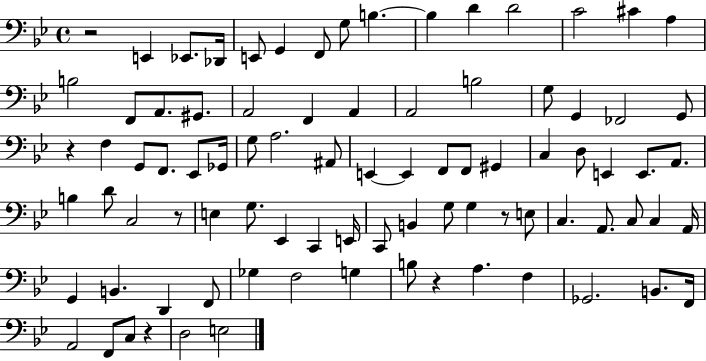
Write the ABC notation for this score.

X:1
T:
M:C
L:1/8
K:Bb clef=bass
z4 =E,,2 _E,,3/2 _D,,/2 | =E,, G,,2 F,, G, =B,3- | =B,2 D2 D4 | C4 ^C2 A,2 |
=B,4 F,, A,,3/2 ^G,,3/2 | A,,4 F,,2 A,,2 | A,,4 =B,4 | G, G,,2 _F,,4 G,, |
z2 F,2 G,, F,,3/2 E,, _G,,/2 | G, A,6 ^A,, | =E,,2- =E,,2 F,, F,, ^G,,2 | C,2 D, =E,,2 =E,,3/2 A,,3/2 |
=B,2 D C,4 z | =E,2 G,3/2 _E,,2 C,,2 =E,,/2 | C,, =B,,2 G, G,2 z =E, | C,3 A,,3/2 C, C,2 A,,/2 |
G,,2 =B,,3 D,,2 F,, | _G,2 F,4 =G,2 | =B, z2 A,3 F,2 | _G,,6 =B,,3/2 F,,/2 |
A,,4 F,, C, z2 | D,4 =E,4 |]